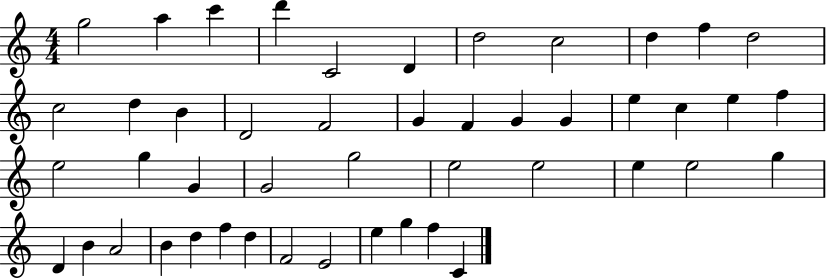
G5/h A5/q C6/q D6/q C4/h D4/q D5/h C5/h D5/q F5/q D5/h C5/h D5/q B4/q D4/h F4/h G4/q F4/q G4/q G4/q E5/q C5/q E5/q F5/q E5/h G5/q G4/q G4/h G5/h E5/h E5/h E5/q E5/h G5/q D4/q B4/q A4/h B4/q D5/q F5/q D5/q F4/h E4/h E5/q G5/q F5/q C4/q